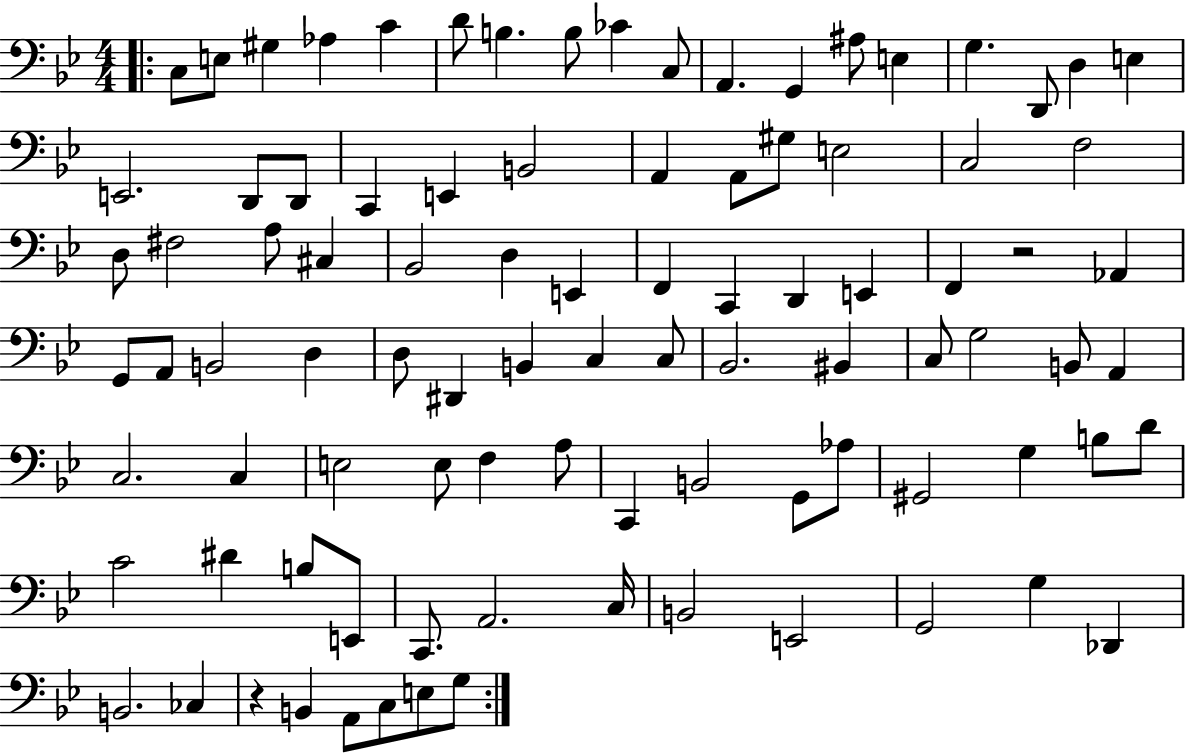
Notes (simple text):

C3/e E3/e G#3/q Ab3/q C4/q D4/e B3/q. B3/e Cb4/q C3/e A2/q. G2/q A#3/e E3/q G3/q. D2/e D3/q E3/q E2/h. D2/e D2/e C2/q E2/q B2/h A2/q A2/e G#3/e E3/h C3/h F3/h D3/e F#3/h A3/e C#3/q Bb2/h D3/q E2/q F2/q C2/q D2/q E2/q F2/q R/h Ab2/q G2/e A2/e B2/h D3/q D3/e D#2/q B2/q C3/q C3/e Bb2/h. B#2/q C3/e G3/h B2/e A2/q C3/h. C3/q E3/h E3/e F3/q A3/e C2/q B2/h G2/e Ab3/e G#2/h G3/q B3/e D4/e C4/h D#4/q B3/e E2/e C2/e. A2/h. C3/s B2/h E2/h G2/h G3/q Db2/q B2/h. Cb3/q R/q B2/q A2/e C3/e E3/e G3/e